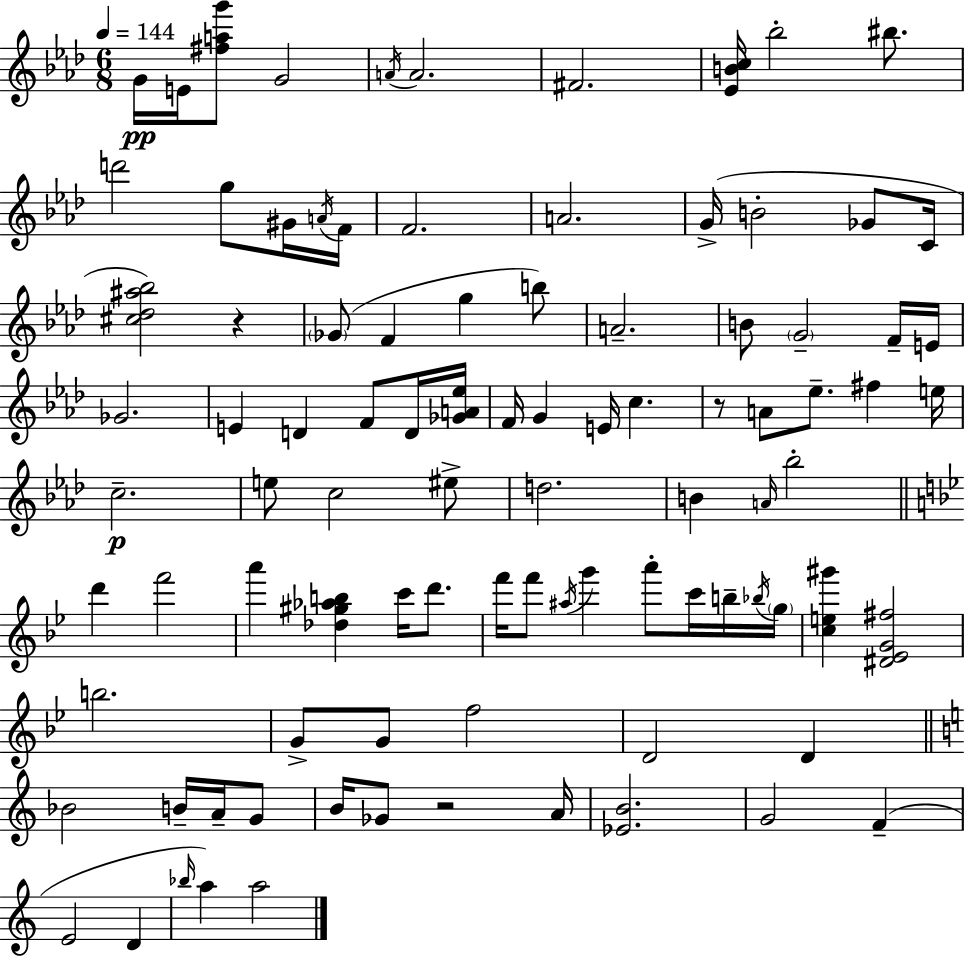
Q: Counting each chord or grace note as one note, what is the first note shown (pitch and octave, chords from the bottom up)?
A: G4